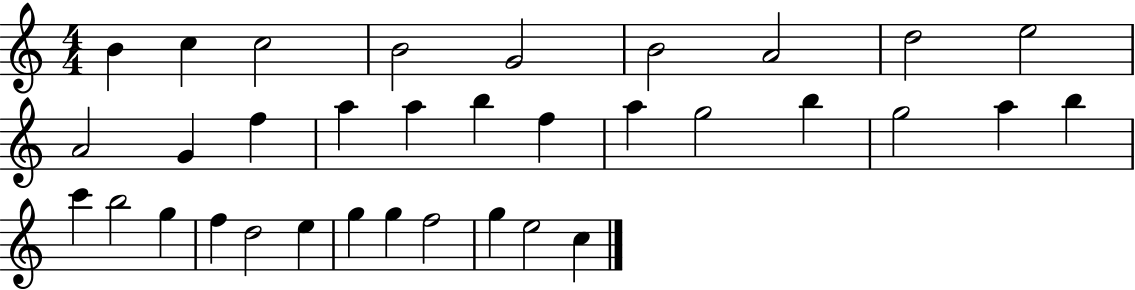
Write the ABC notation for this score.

X:1
T:
M:4/4
L:1/8
K:C
B2 c2 c4 | B4 G4 | B4 A4 | d4 e4 |
A4 G2 f2 | a2 a2 b2 f2 | a2 g4 b2 | g4 a2 b2 |
c'2 b4 g2 | f2 d4 e2 | g2 g2 f4 | g2 e4 c2 |]